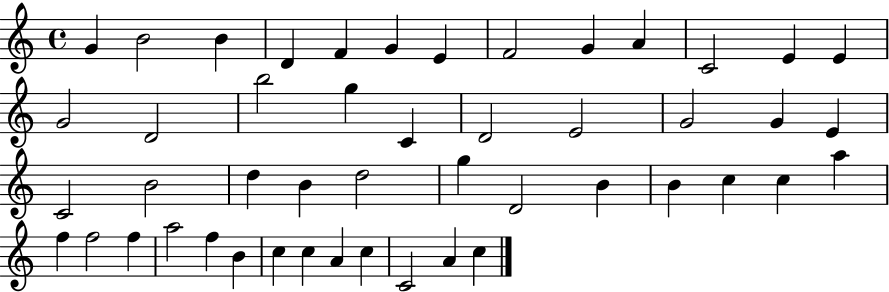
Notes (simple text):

G4/q B4/h B4/q D4/q F4/q G4/q E4/q F4/h G4/q A4/q C4/h E4/q E4/q G4/h D4/h B5/h G5/q C4/q D4/h E4/h G4/h G4/q E4/q C4/h B4/h D5/q B4/q D5/h G5/q D4/h B4/q B4/q C5/q C5/q A5/q F5/q F5/h F5/q A5/h F5/q B4/q C5/q C5/q A4/q C5/q C4/h A4/q C5/q